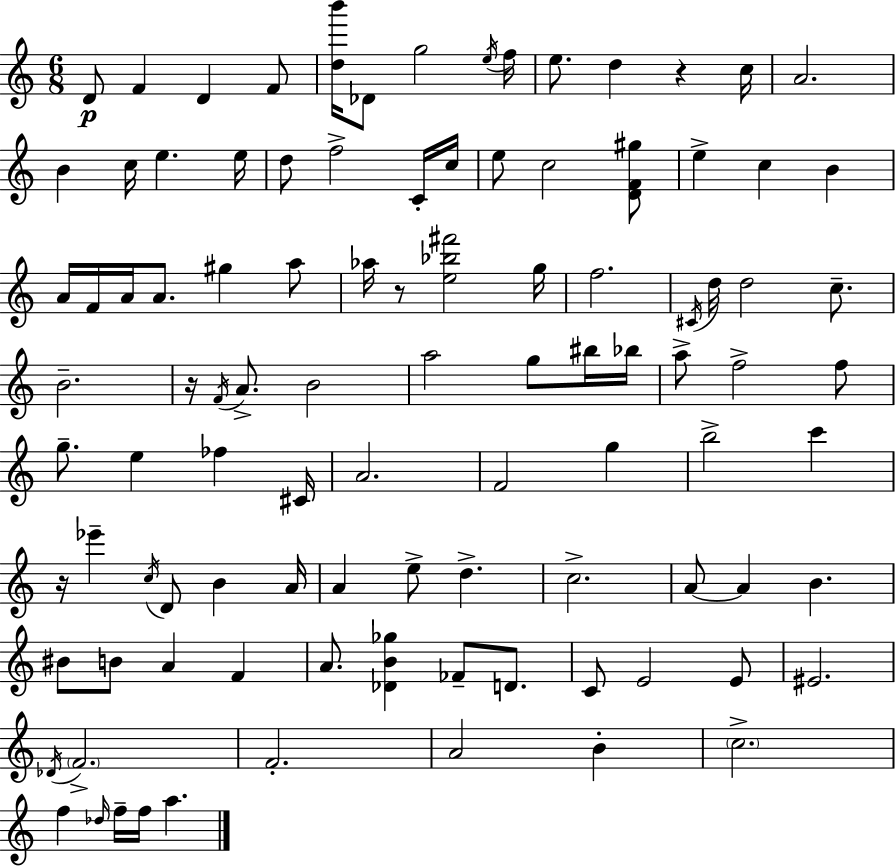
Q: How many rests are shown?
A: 4